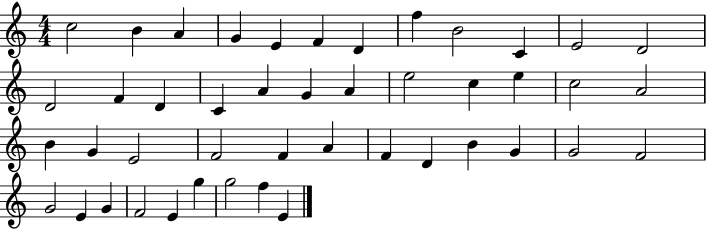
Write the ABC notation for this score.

X:1
T:
M:4/4
L:1/8
K:C
c4 B2 A2 | G2 E2 F2 D2 | f2 B4 C2 | E4 D4 |
D4 F2 D2 | C2 A2 G2 A2 | e4 c2 e2 | c4 A4 |
B2 G2 E4 | F4 F2 A2 | F2 D2 B2 G2 | G4 F4 |
G4 E2 G2 | F4 E2 g2 | g4 f2 E2 |]